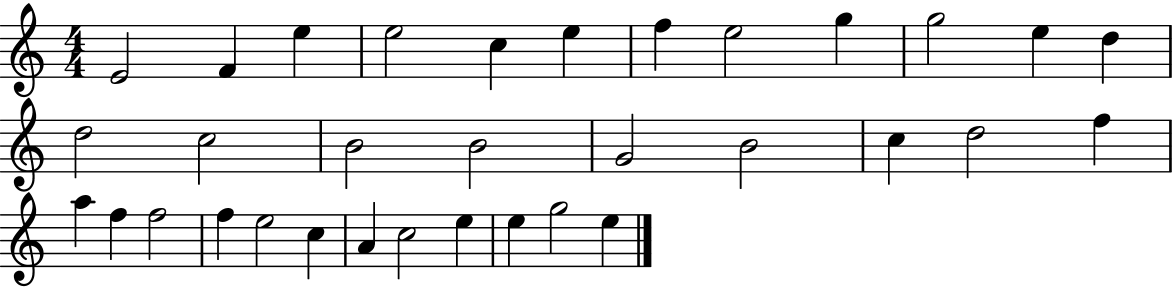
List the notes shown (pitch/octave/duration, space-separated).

E4/h F4/q E5/q E5/h C5/q E5/q F5/q E5/h G5/q G5/h E5/q D5/q D5/h C5/h B4/h B4/h G4/h B4/h C5/q D5/h F5/q A5/q F5/q F5/h F5/q E5/h C5/q A4/q C5/h E5/q E5/q G5/h E5/q